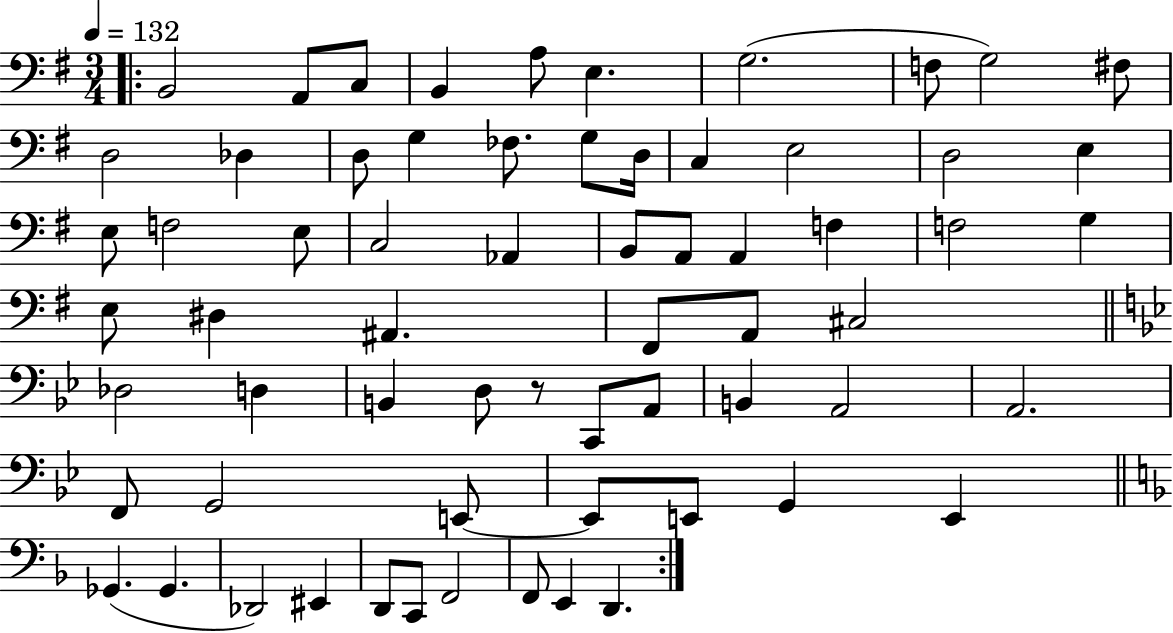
B2/h A2/e C3/e B2/q A3/e E3/q. G3/h. F3/e G3/h F#3/e D3/h Db3/q D3/e G3/q Fb3/e. G3/e D3/s C3/q E3/h D3/h E3/q E3/e F3/h E3/e C3/h Ab2/q B2/e A2/e A2/q F3/q F3/h G3/q E3/e D#3/q A#2/q. F#2/e A2/e C#3/h Db3/h D3/q B2/q D3/e R/e C2/e A2/e B2/q A2/h A2/h. F2/e G2/h E2/e E2/e E2/e G2/q E2/q Gb2/q. Gb2/q. Db2/h E#2/q D2/e C2/e F2/h F2/e E2/q D2/q.